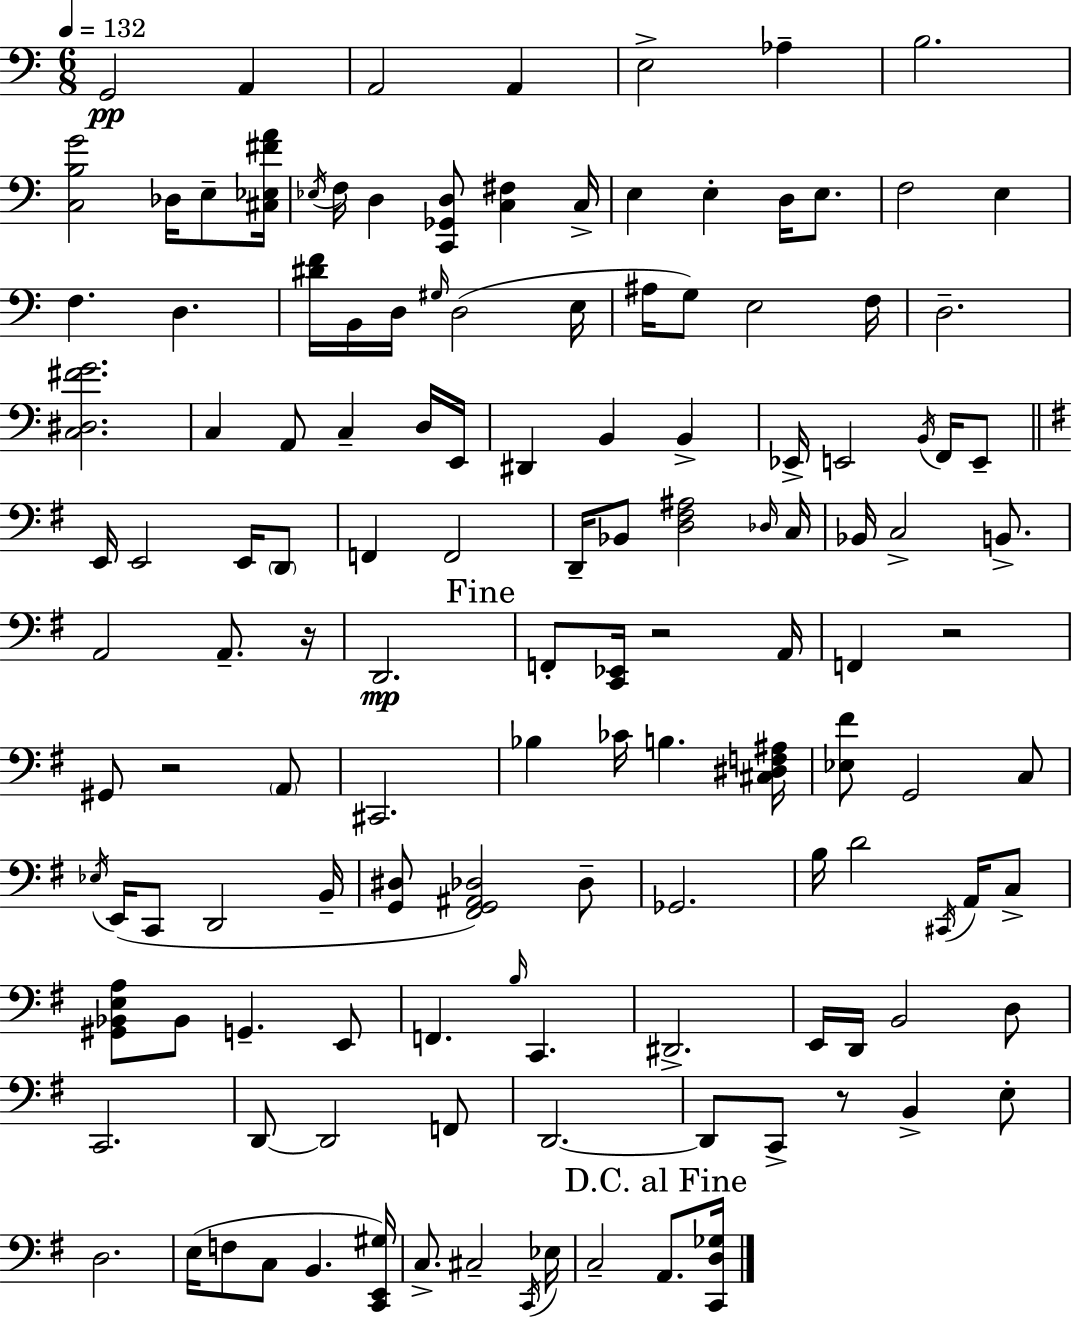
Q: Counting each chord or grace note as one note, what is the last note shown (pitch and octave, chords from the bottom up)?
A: [C2,D3,Gb3]